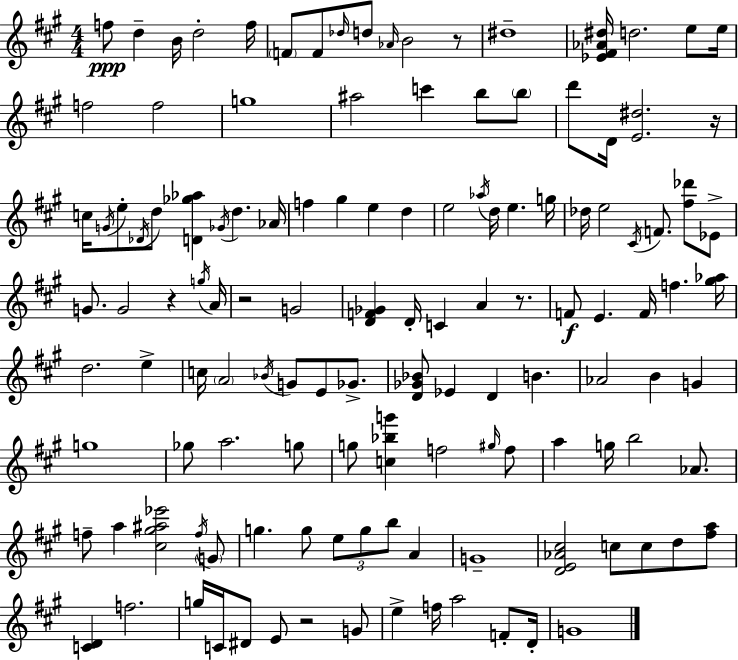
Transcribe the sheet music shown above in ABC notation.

X:1
T:
M:4/4
L:1/8
K:A
!ppp!=f !tenuto!d2 B/2 .d4 =f/2 | =F =F {_d/2} =d {_A/2} B4 z | !tenuto!^d8 | [_EF_A^d]/2 =d6 =e =e/2 |
=f4 =f4 | =g8 | ^a4 =c'2 b b | d' D/2 [E^d]6 z/2 |
=c/2 {/=G/2} .e {/_D/2} =d [=D_g_a]2 {/_G/2} =d3 _A/2 | =f2 g2 e2 d2 | e4 {/_a/2} d/2 e3 =g/2 | _d/2 e4 {/C/2} =F3/2 [^f_d'] !accent!_E |
=G3/2 =G4 z2 {/=g/2} A/2 | z4 =G4 | [D=F_G]2 .D/2 =C2 A2 z3/2 | !f!=F E3 =F/2 =f3 [g_a]/2 |
d6 !accent!e2 | =c/2 A4 {/_B/2} =G E !accent!_G3/2 | [D_G_B] _E2 D2 =B3 | _A4 B2 =G2 |
=g8 | _g a6 =g | =g [=c_b=g']2 =f4 {^g/2} =f | a2 =g/2 b4 _A3/2 |
!tenuto!=f a2 [cg^a_e']4 {/=f/2} =G | =g3 =g (3e =g b A2 | !tenuto!=G8 | [DE_Ac]4 =c =c d [f=a] |
[=CD]2 =f6 | =g/2 =C/2 ^D E z4 =G | !accent!e2 =f/2 a4 .=F .D/2 | =G8 |]